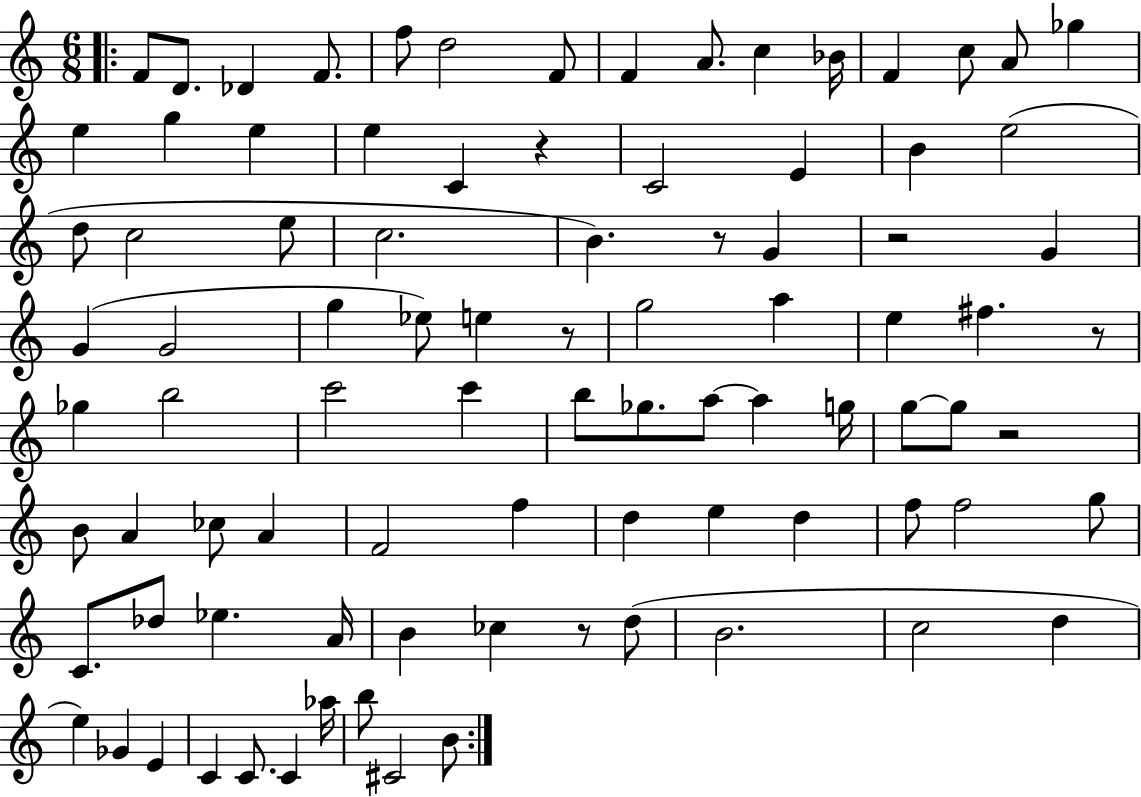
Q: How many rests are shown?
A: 7